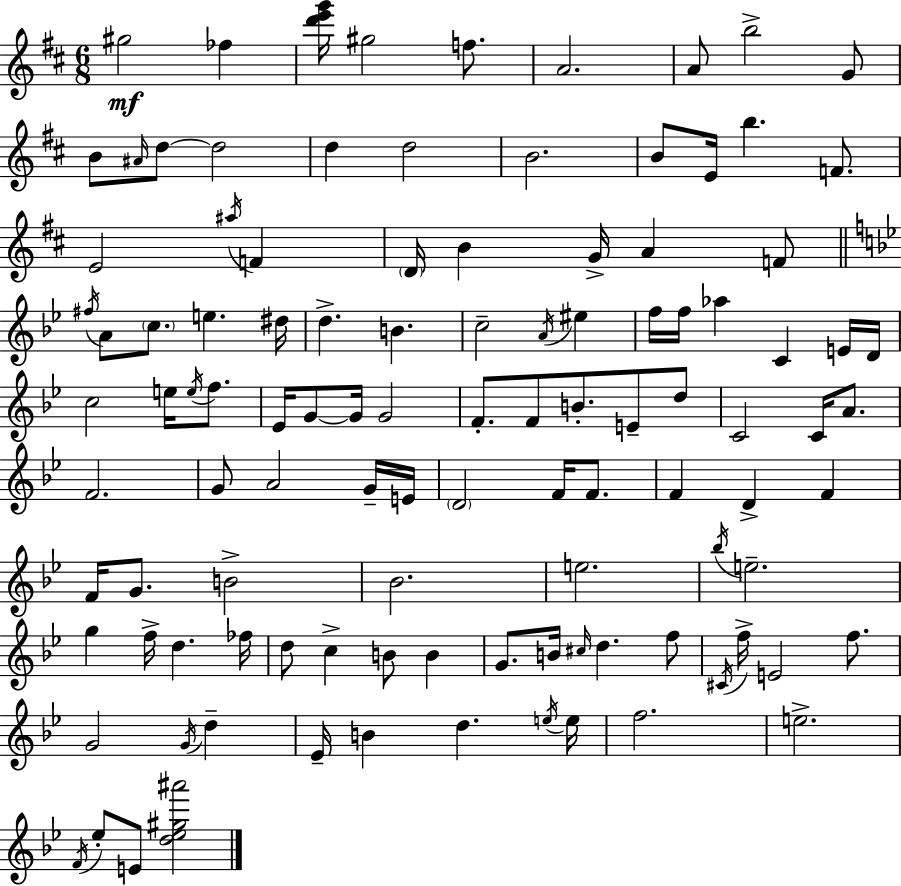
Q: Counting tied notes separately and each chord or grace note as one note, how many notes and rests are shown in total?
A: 109